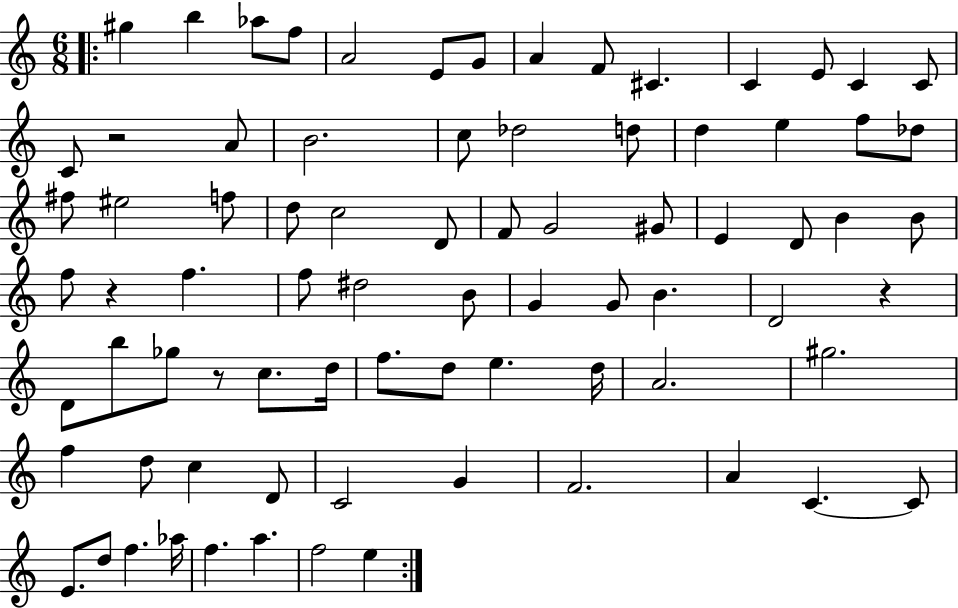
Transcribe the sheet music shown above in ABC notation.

X:1
T:
M:6/8
L:1/8
K:C
|: ^g2 b2 _a f | A4 E G | A2 F ^C3 | C2 E C2 C |
C z4 A | B6 | c _d4 =d | d2 e2 f _d |
^f ^e4 =f | d c4 D | F G4 ^G | E2 D B2 B |
f z2 f3 | f ^d4 B | G2 G B3 | D4 z2 |
D b _g z c3/2 d/2 | f3/2 d e3 d/2 | A6 | ^g6 |
f2 d c2 D | C4 G2 | F6 | A2 C3- C |
E3/2 d f3 _a/2 | f3 a3 | f4 e2 :|